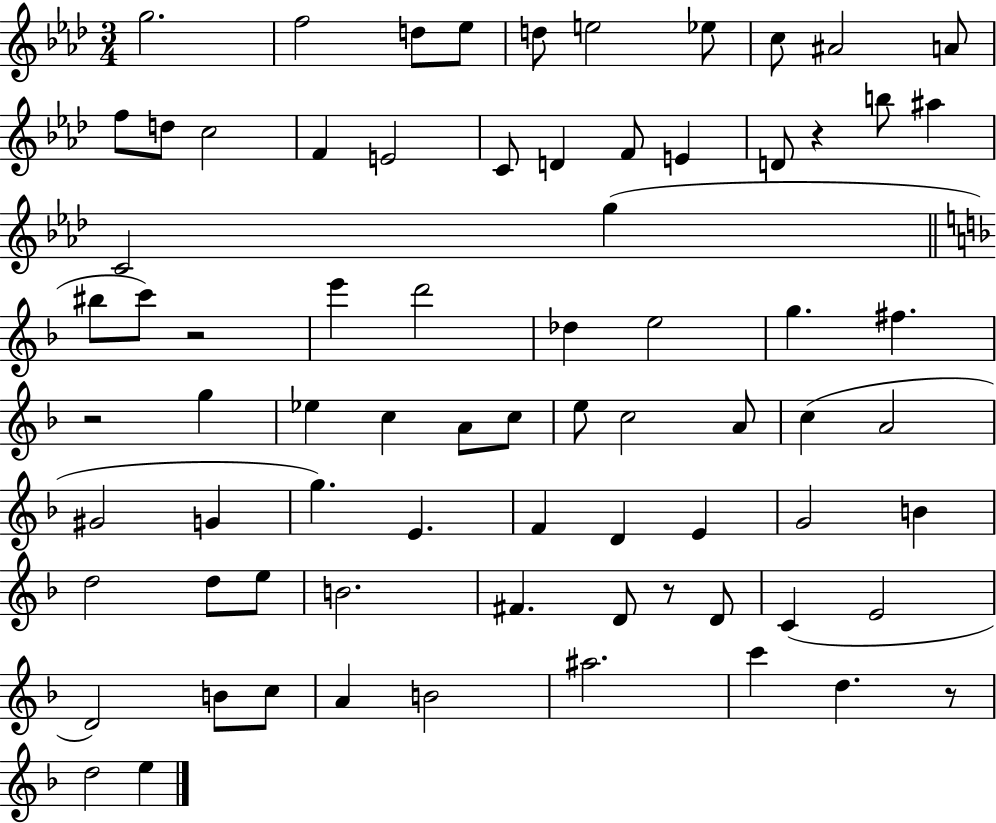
{
  \clef treble
  \numericTimeSignature
  \time 3/4
  \key aes \major
  g''2. | f''2 d''8 ees''8 | d''8 e''2 ees''8 | c''8 ais'2 a'8 | \break f''8 d''8 c''2 | f'4 e'2 | c'8 d'4 f'8 e'4 | d'8 r4 b''8 ais''4 | \break c'2 g''4( | \bar "||" \break \key f \major bis''8 c'''8) r2 | e'''4 d'''2 | des''4 e''2 | g''4. fis''4. | \break r2 g''4 | ees''4 c''4 a'8 c''8 | e''8 c''2 a'8 | c''4( a'2 | \break gis'2 g'4 | g''4.) e'4. | f'4 d'4 e'4 | g'2 b'4 | \break d''2 d''8 e''8 | b'2. | fis'4. d'8 r8 d'8 | c'4( e'2 | \break d'2) b'8 c''8 | a'4 b'2 | ais''2. | c'''4 d''4. r8 | \break d''2 e''4 | \bar "|."
}